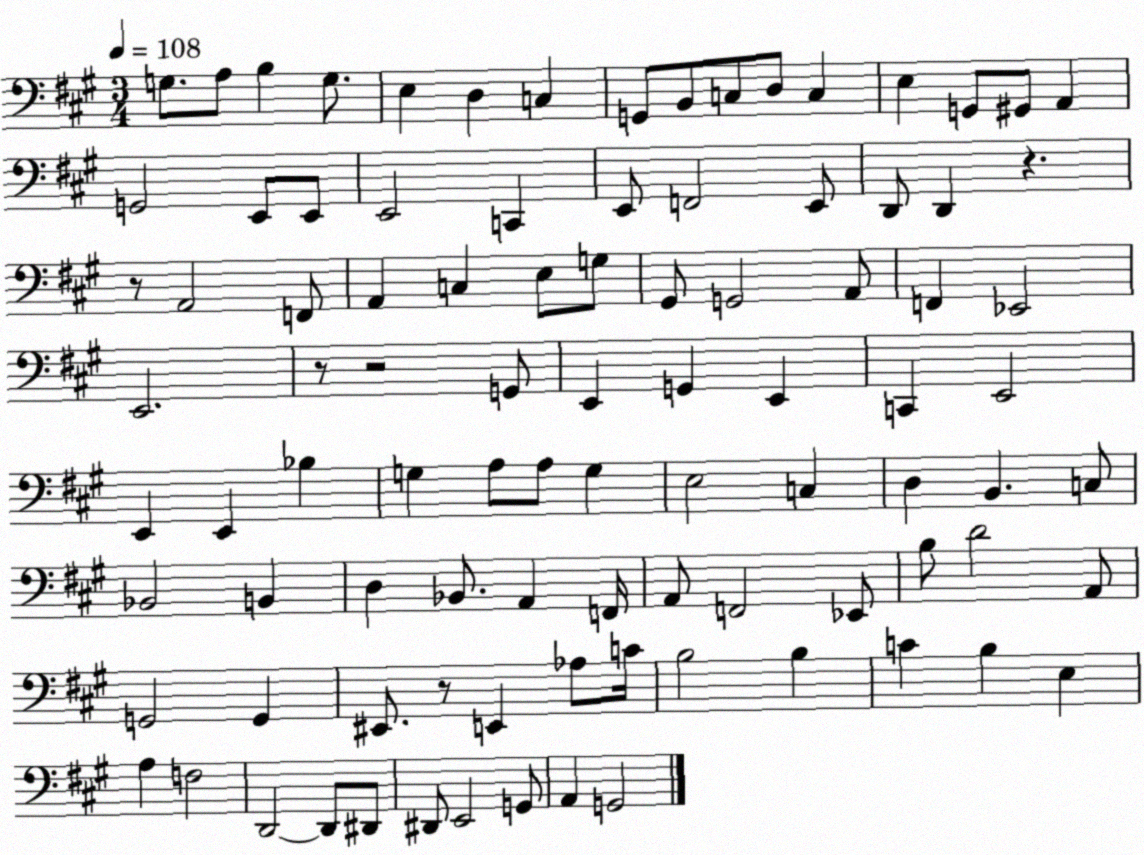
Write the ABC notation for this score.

X:1
T:
M:3/4
L:1/8
Q:1/4=108
K:A clef=bass
=G,3/2 A, B,2 =G,3/2 | E,2 D,2 =C,2 | =G,, B,, =C, D, =C,2 | E,2 =G,, ^G,, A,,2 |
=G,,4 E,, E,, | E,,4 =C,,2 | E,, =F,,4 E,, | D,, D,,2 z3 |
z A,,4 =F,, | A,,2 =C,2 E, =G, | G,, =G,,4 A,, | =F,,2 _E,,4 |
E,,6 | z z4 =G,, | E,,2 =G,,2 E,,2 | =C,,2 E,,4 |
E,,2 E,,2 _B,2 | =G,2 A, A, =G,2 | E,4 =C,2 | D,2 B,,3 =C, |
_B,,4 =B,,2 | D,2 _B,,3/2 A,,2 =F,,/2 | A,, =F,,4 _E,, | B, D4 A,, |
=G,,4 =G,,2 | ^E,,3/2 z =E,,2 _A, =C/2 | B,4 B,2 | =C2 B,2 E,2 |
A,2 =F,4 | D,,4- D,, ^D,, | ^D,, E,,4 =G,, | A,,2 =G,,4 |]